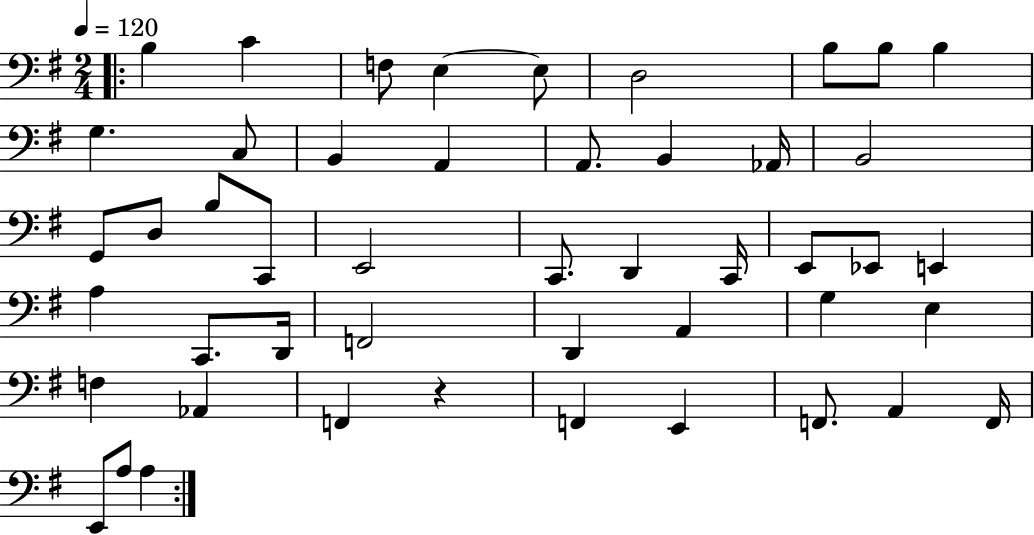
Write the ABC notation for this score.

X:1
T:
M:2/4
L:1/8
Q:1/4=120
K:G clef=bass
|: B,2 C2 | =F, E,2- E, | D,4 | B, B, B,2 |
G,3 C, | B,,2 A,,2 | A,,3/2 B,,2 _A,,/2 | B,,4 |
G,, D, B, C,, | E,,4 | C,,3/2 D,,2 C,,/2 | E,, _E,, =E,,2 |
A,2 C,,3/2 D,,/2 | =F,,4 | D,,2 A,,2 | G,2 E,2 |
=F,2 _A,,2 | =F,,2 z2 | =F,,2 E,,2 | =F,,3/2 A,,2 =F,,/2 |
E,, A, A,2 :|